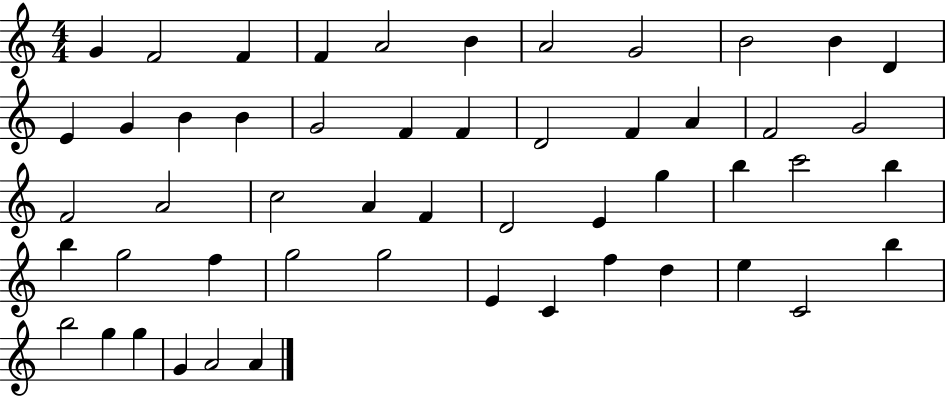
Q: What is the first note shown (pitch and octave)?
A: G4